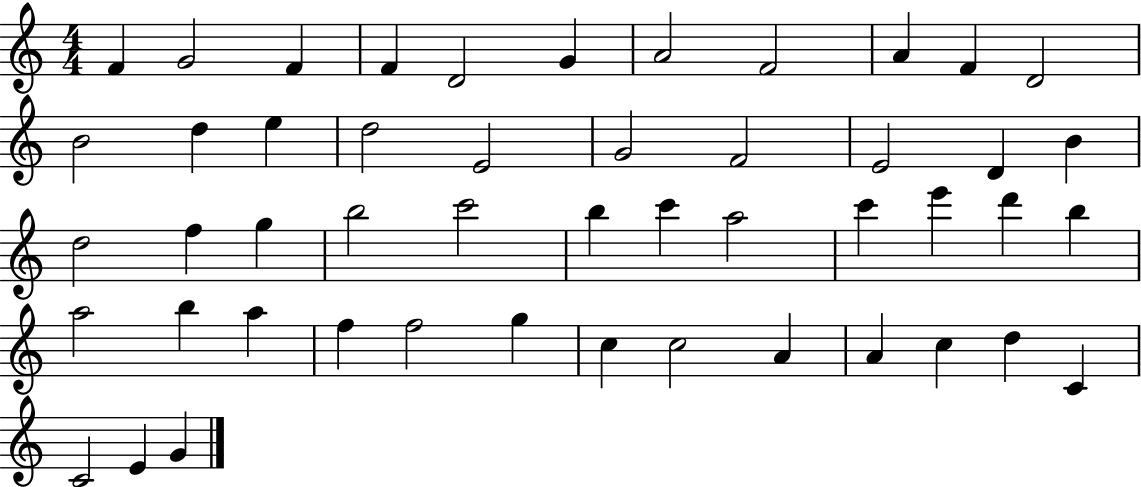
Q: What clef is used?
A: treble